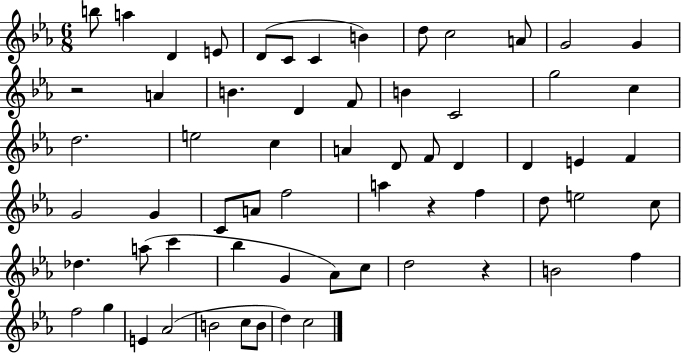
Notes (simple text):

B5/e A5/q D4/q E4/e D4/e C4/e C4/q B4/q D5/e C5/h A4/e G4/h G4/q R/h A4/q B4/q. D4/q F4/e B4/q C4/h G5/h C5/q D5/h. E5/h C5/q A4/q D4/e F4/e D4/q D4/q E4/q F4/q G4/h G4/q C4/e A4/e F5/h A5/q R/q F5/q D5/e E5/h C5/e Db5/q. A5/e C6/q Bb5/q G4/q Ab4/e C5/e D5/h R/q B4/h F5/q F5/h G5/q E4/q Ab4/h B4/h C5/e B4/e D5/q C5/h